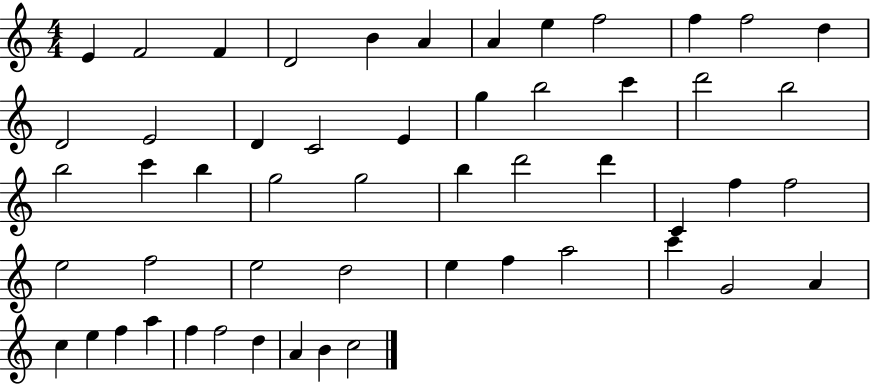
{
  \clef treble
  \numericTimeSignature
  \time 4/4
  \key c \major
  e'4 f'2 f'4 | d'2 b'4 a'4 | a'4 e''4 f''2 | f''4 f''2 d''4 | \break d'2 e'2 | d'4 c'2 e'4 | g''4 b''2 c'''4 | d'''2 b''2 | \break b''2 c'''4 b''4 | g''2 g''2 | b''4 d'''2 d'''4 | c'4 f''4 f''2 | \break e''2 f''2 | e''2 d''2 | e''4 f''4 a''2 | c'''4 g'2 a'4 | \break c''4 e''4 f''4 a''4 | f''4 f''2 d''4 | a'4 b'4 c''2 | \bar "|."
}